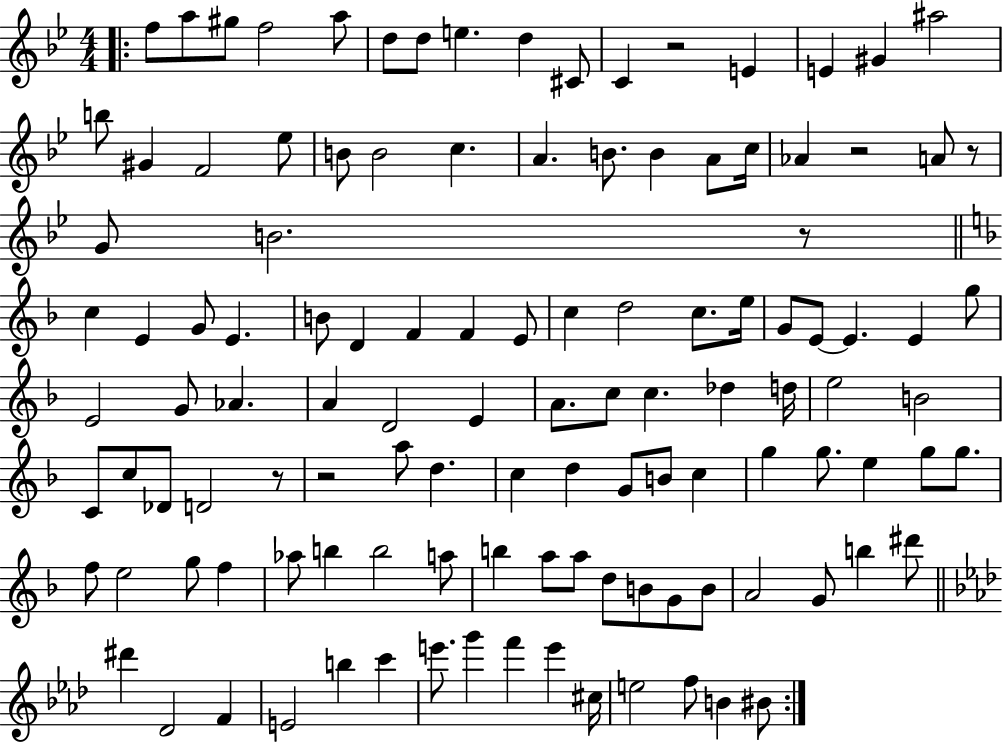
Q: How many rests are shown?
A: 6